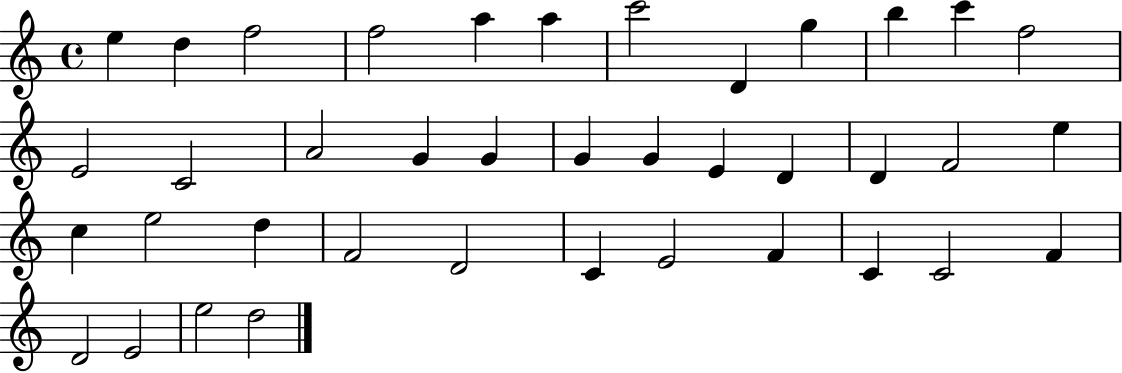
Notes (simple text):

E5/q D5/q F5/h F5/h A5/q A5/q C6/h D4/q G5/q B5/q C6/q F5/h E4/h C4/h A4/h G4/q G4/q G4/q G4/q E4/q D4/q D4/q F4/h E5/q C5/q E5/h D5/q F4/h D4/h C4/q E4/h F4/q C4/q C4/h F4/q D4/h E4/h E5/h D5/h